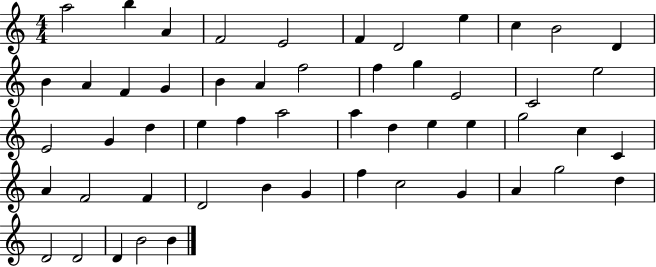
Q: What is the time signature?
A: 4/4